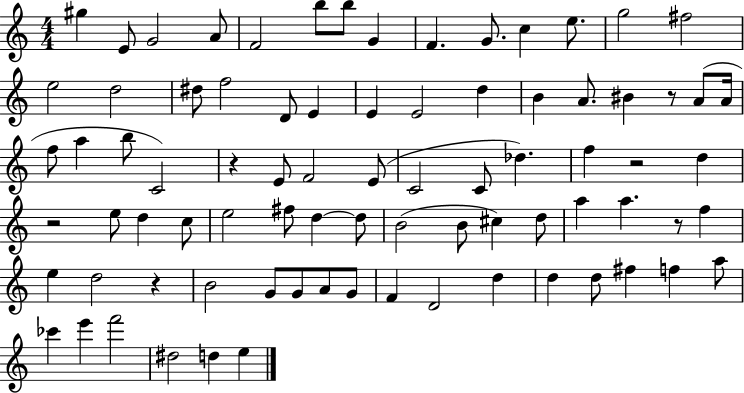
G#5/q E4/e G4/h A4/e F4/h B5/e B5/e G4/q F4/q. G4/e. C5/q E5/e. G5/h F#5/h E5/h D5/h D#5/e F5/h D4/e E4/q E4/q E4/h D5/q B4/q A4/e. B#4/q R/e A4/e A4/s F5/e A5/q B5/e C4/h R/q E4/e F4/h E4/e C4/h C4/e Db5/q. F5/q R/h D5/q R/h E5/e D5/q C5/e E5/h F#5/e D5/q D5/e B4/h B4/e C#5/q D5/e A5/q A5/q. R/e F5/q E5/q D5/h R/q B4/h G4/e G4/e A4/e G4/e F4/q D4/h D5/q D5/q D5/e F#5/q F5/q A5/e Cb6/q E6/q F6/h D#5/h D5/q E5/q